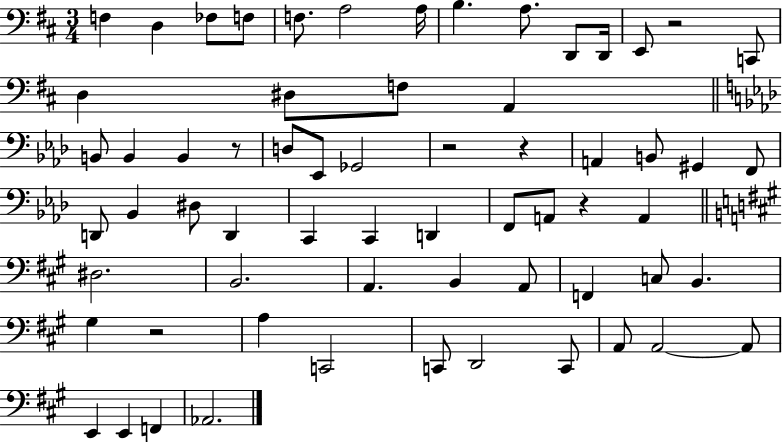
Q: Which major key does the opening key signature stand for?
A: D major